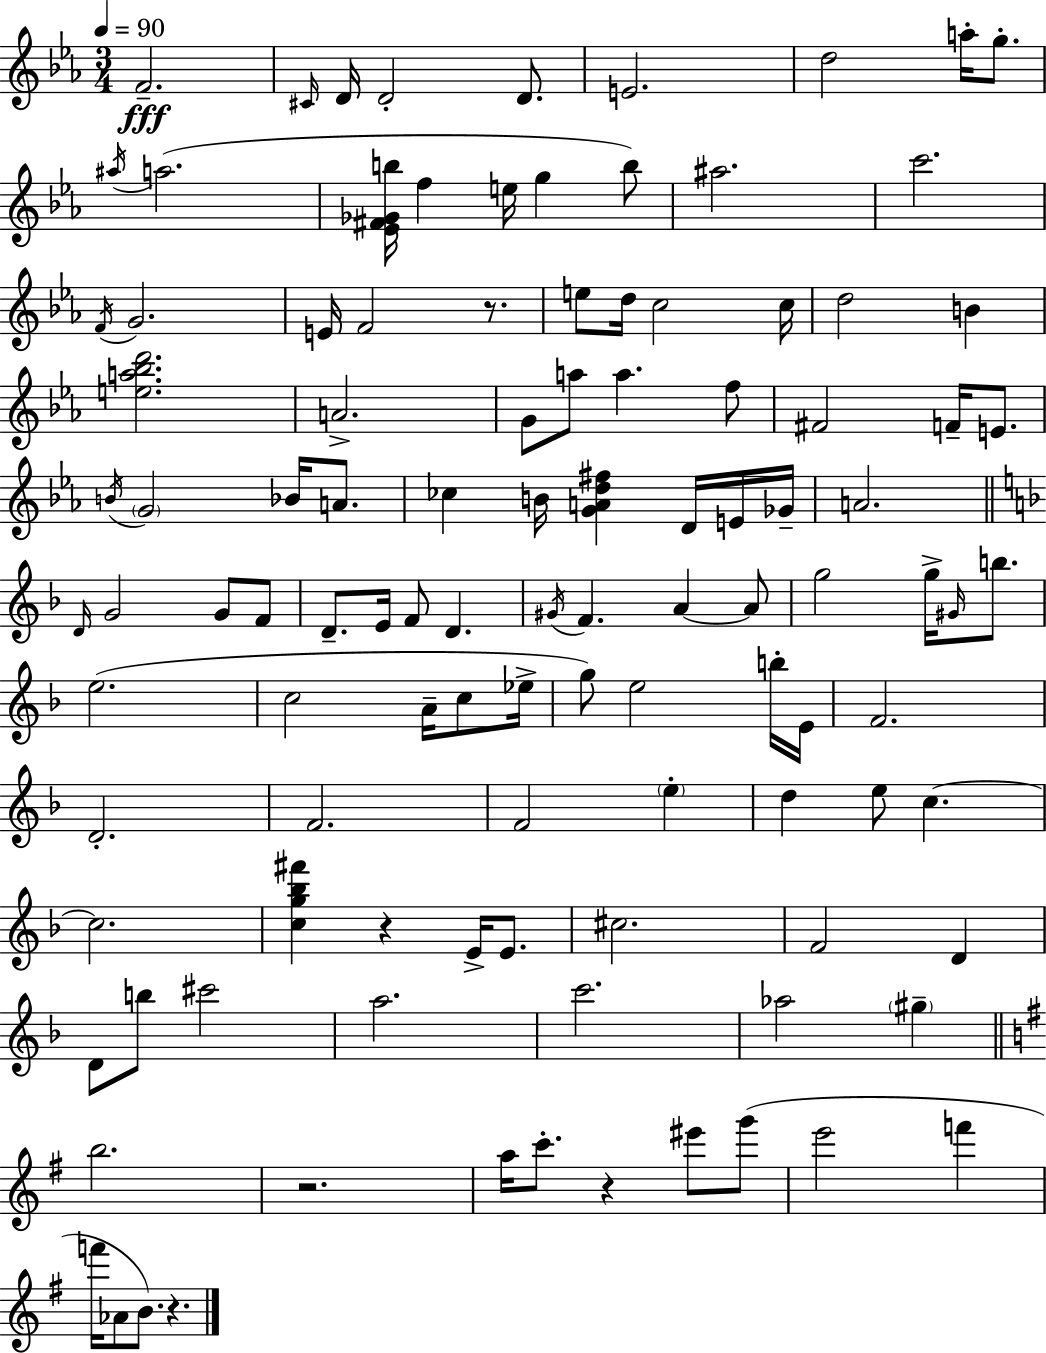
{
  \clef treble
  \numericTimeSignature
  \time 3/4
  \key ees \major
  \tempo 4 = 90
  f'2.--\fff | \grace { cis'16 } d'16 d'2-. d'8. | e'2. | d''2 a''16-. g''8.-. | \break \acciaccatura { ais''16 } a''2.( | <ees' fis' ges' b''>16 f''4 e''16 g''4 b''8) | ais''2. | c'''2. | \break \acciaccatura { f'16 } g'2. | e'16 f'2 r8. | e''8 d''16 c''2 c''16 | d''2 b'4 | \break <e'' a'' bes'' d'''>2. | a'2.-> | g'8 a''8 a''4. f''8 | fis'2 f'16-- e'8. | \break \acciaccatura { b'16 } \parenthesize g'2 bes'16 a'8. | ces''4 b'16 <g' a' d'' fis''>4 d'16 e'16 ges'16-- | a'2. | \bar "||" \break \key f \major \grace { d'16 } g'2 g'8 f'8 | d'8.-- e'16 f'8 d'4. | \acciaccatura { gis'16 } f'4. a'4~ a'8 | g''2 g''16-> \grace { gis'16 } b''8. | \break e''2.( | c''2 a'16-- c''8 ees''16-> | g''8) e''2 b''16-. e'16 | f'2. | \break d'2.-. | f'2. | f'2 \parenthesize e''4-. | d''4 e''8 c''4.~ | \break c''2. | <c'' g'' bes'' fis'''>4 r4 e'16-> e'8. | cis''2. | f'2 d'4 | \break d'8 b''8 cis'''2 | a''2. | c'''2. | aes''2 \parenthesize gis''4-- | \break \bar "||" \break \key g \major b''2. | r2. | a''16 c'''8.-. r4 eis'''8 g'''8( | e'''2 f'''4 | \break f'''16 aes'8 b'8.) r4. | \bar "|."
}